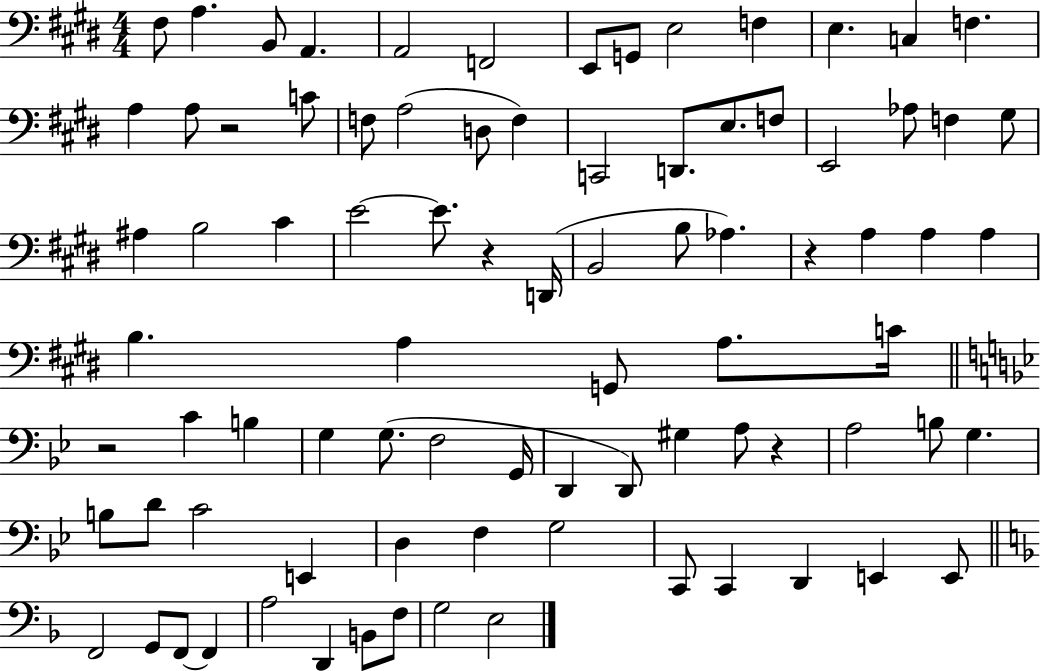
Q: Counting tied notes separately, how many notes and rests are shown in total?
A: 85